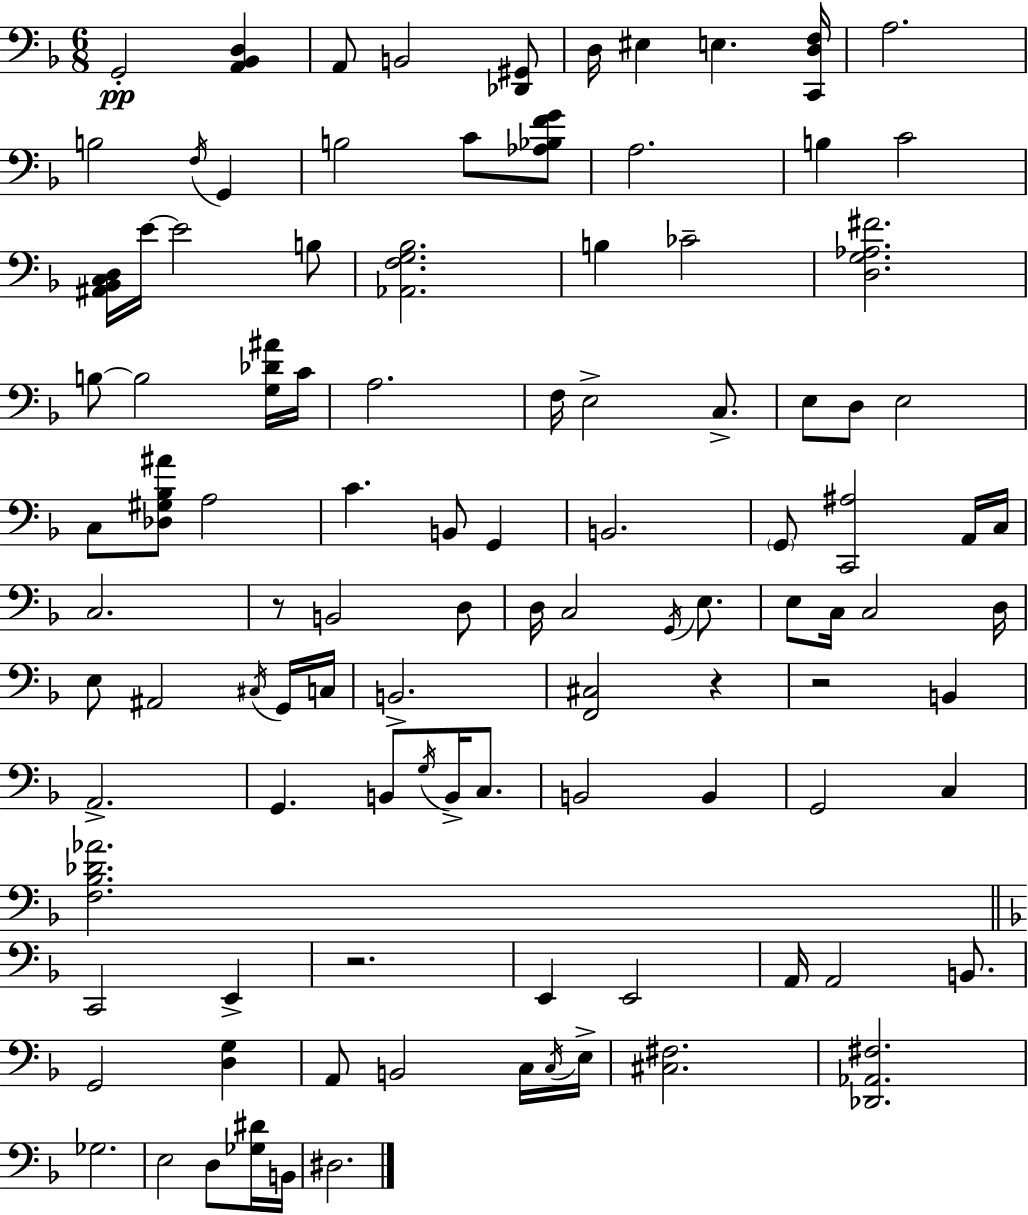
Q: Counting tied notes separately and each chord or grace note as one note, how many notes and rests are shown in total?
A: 105